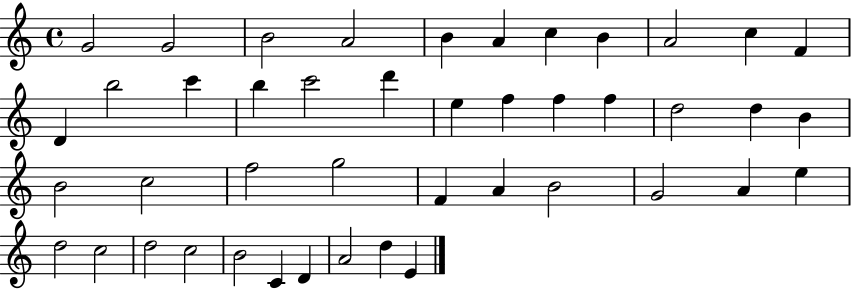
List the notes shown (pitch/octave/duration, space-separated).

G4/h G4/h B4/h A4/h B4/q A4/q C5/q B4/q A4/h C5/q F4/q D4/q B5/h C6/q B5/q C6/h D6/q E5/q F5/q F5/q F5/q D5/h D5/q B4/q B4/h C5/h F5/h G5/h F4/q A4/q B4/h G4/h A4/q E5/q D5/h C5/h D5/h C5/h B4/h C4/q D4/q A4/h D5/q E4/q